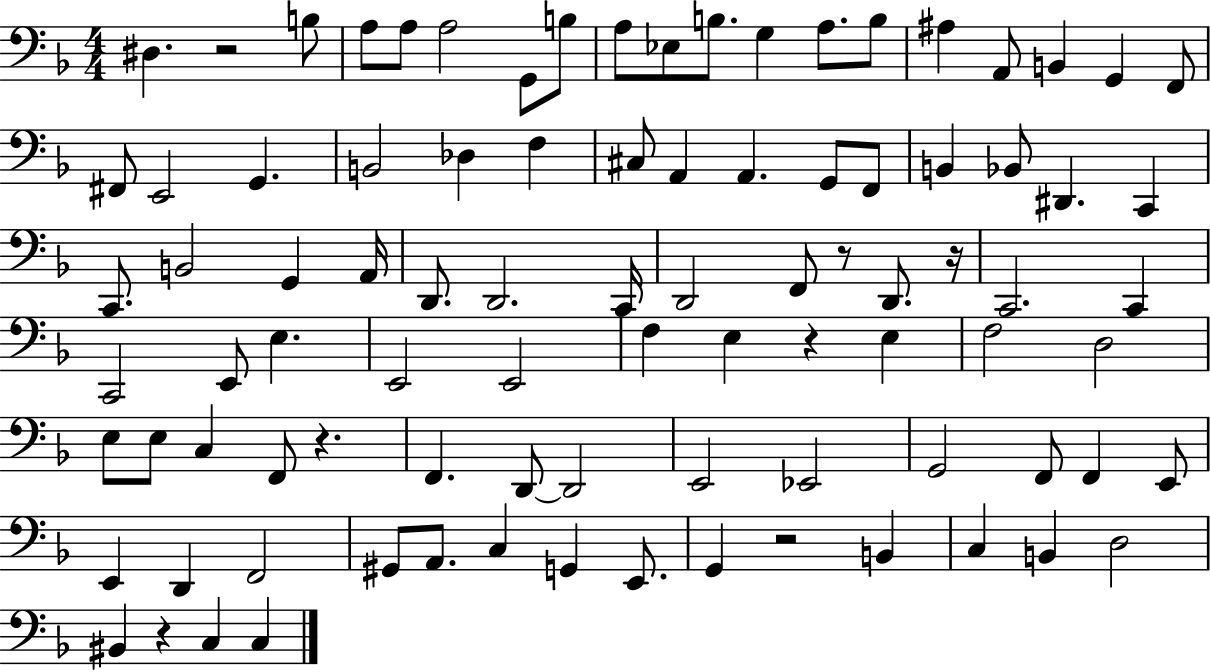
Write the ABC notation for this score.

X:1
T:
M:4/4
L:1/8
K:F clef=bass
^D,3 z4 =B, | A, A, A,4 G,, =B, | A, _E, =B,3/2 G,2 A,3/2 =B, | ^A,2 =A,, =B,,2 G,,2 F,, |
^F,, E,,4 G,,3 | =B,,4 _D,2 F,2 | ^C, A,,2 A,,3 G,, F,, | =B,,2 _B,, ^D,,3 C,,2 |
C,,3/2 =B,,4 G,,2 A,,/2 | D,,3/2 D,,6 C,,/2 | D,,4 F,, z D,,3/2 z/2 | C,,6 C,,2 |
C,,4 E,, E,3 | E,,4 E,,4 | F,2 E,2 z2 E,2 | F,4 D,4 |
E, E, C,2 F,, z3 | F,,3 D,,- D,,4 | E,,4 _E,,4 | G,,4 F,, F,,2 E,, |
E,,2 D,,2 F,,4 | ^G,, A,,3/2 C,2 =G,,2 E,,3/2 | G,,2 z4 =B,,2 | C,2 =B,,2 D,4 |
^B,,2 z2 C,2 C,2 |]